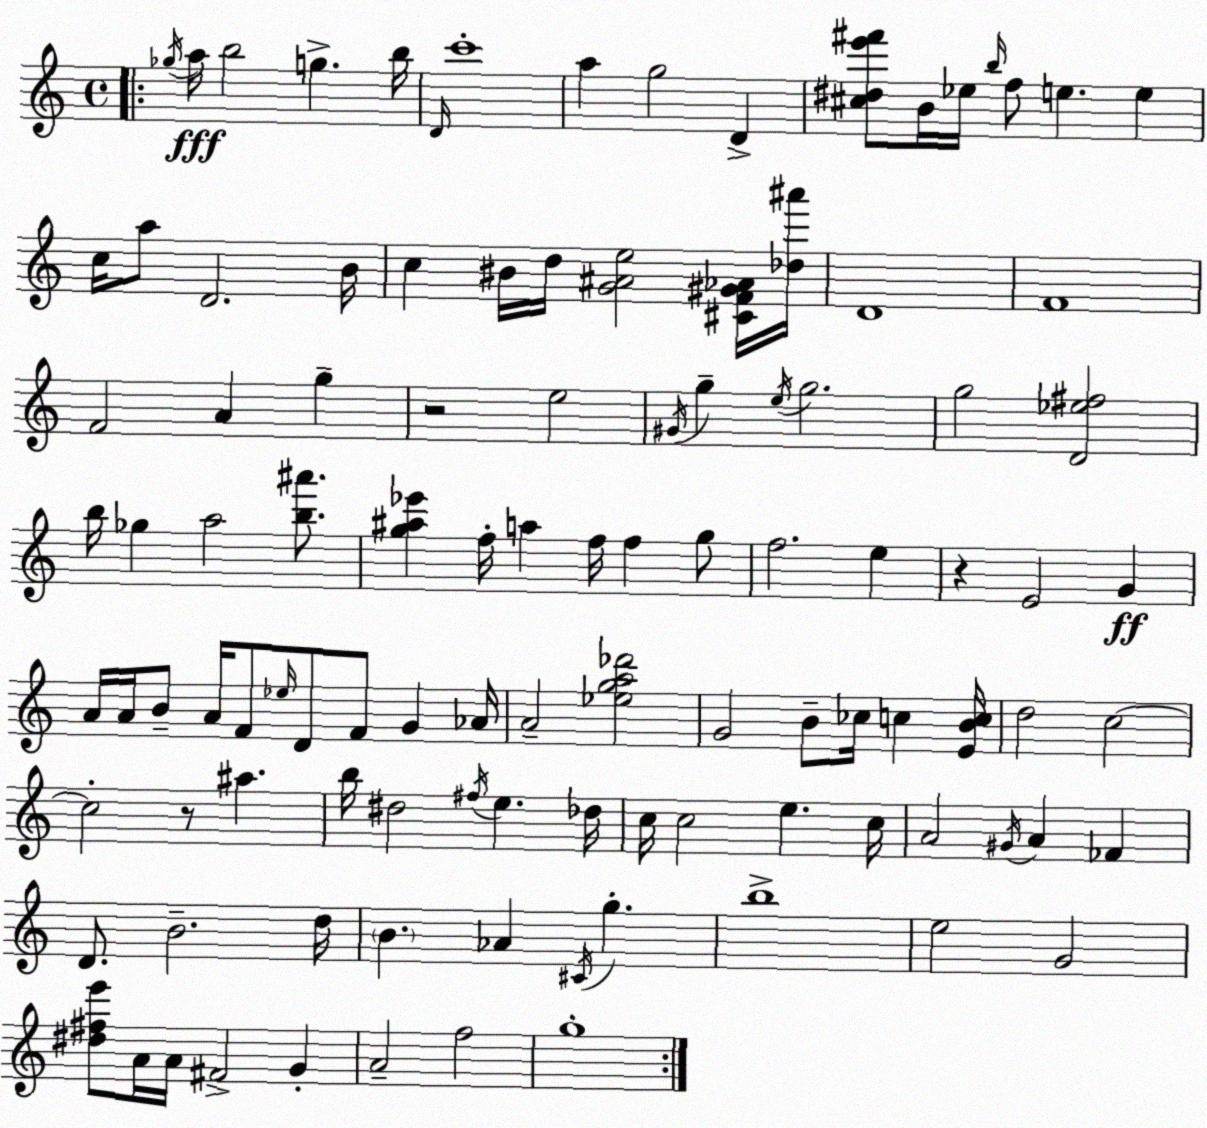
X:1
T:
M:C
L:1/8
K:C
|: {/_g/2} !fff!a/2 b4 !accent!=g3 b/2 | {D/2} .c'8 | a2 g4 !accent!D2 | [^c^de'^f'] B/2 _e/2 {b/2} =f =e3 =e2 |
c/2 a D6 B/2 | c2 ^B/2 d/2 [G^Ae]4 [^CF^G_A]/2 [_d^a']/2 | D8 | F8 |
F4 A2 !tenuto!g2 | z4 e4 | {/^G/2} !tenuto!=g2 {/e/2} =g6 | g4 [D_e^f]4 |
b/2 _g2 a4 [b^a']3/2 | [g^a_e']2 .f/2 =a2 f/2 f2 g | f6 e2 | z2 E4 !ff!G2 |
A/2 A/2 !tenuto!B A/2 F {_e/2} D F G2 _A/2 | !tenuto!A4 [_ega_d']4 | G4 !tenuto!B _c/2 =c2 [EB=c]/2 | d4 c4- |
.c4 z ^a3 | b/2 ^d4 {/^f/2} e3 _d/2 | c/2 c4 e3 c/2 | A4 {/^G/2} A2 _F2 |
D3/2 !tenuto!B6 d/2 | B3 _A2 {/^C/2} .g3 | !accent!b8 | e4 G4 |
[^d^fe'] A/2 A/2 !accent!^F4 .G2 | !tenuto!A4 f4 | .g8 :|